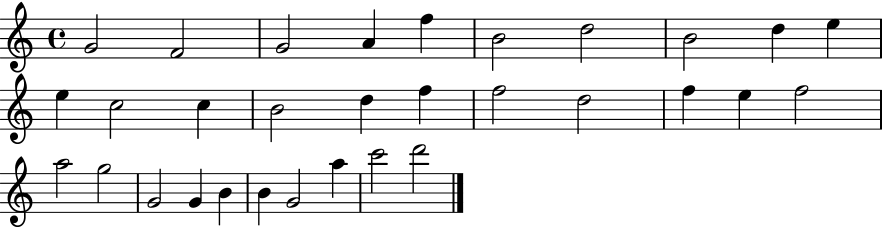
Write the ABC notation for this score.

X:1
T:
M:C
L:1/8
K:C
G4 F4 | G4 A2 f2 | B4 d4 | B4 d2 e2 |
e2 c4 c2 | B4 d2 f2 | f4 d4 | f2 e2 f4 |
a4 g4 | G4 G2 B2 | B2 G4 a2 | c'4 d'4 |]